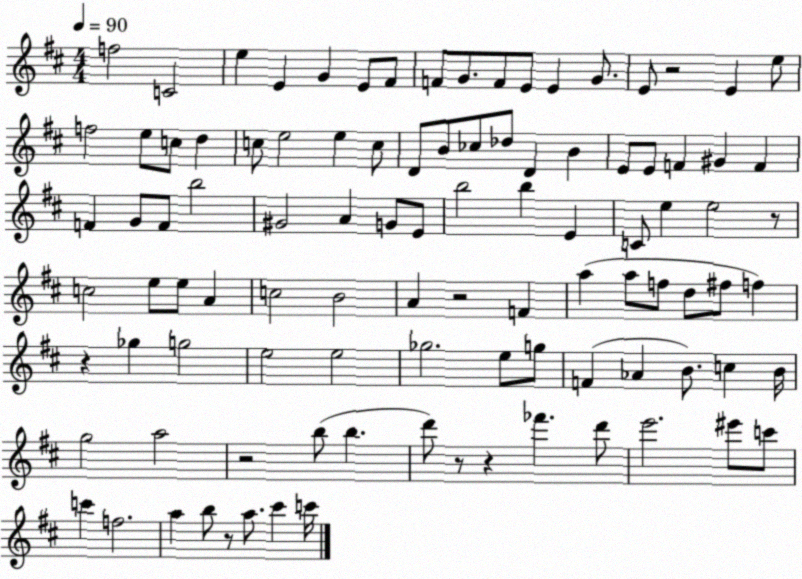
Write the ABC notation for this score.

X:1
T:
M:4/4
L:1/8
Q:1/4=90
K:D
=f4 =C4 | e2 E2 G2 E F | =F G3/2 =F E E2 G3/2 | E z4 E2 e |
=f4 e =c d2 | =c e4 e2 =c | D B _c _d =D2 B2 | E E =F2 ^G2 =F2 |
=F2 G =F b4 | ^G4 A2 =G E | b4 b2 E2 | =C e2 e4 z |
=c4 e e A2 | =c4 B4 | A2 z4 =F2 | (a2 a =f d ^f =f2) |
z2 _g2 =g4 | e4 e4 | _g6 e =g | (=F2 _A2 B3/2) =c2 B/2 |
g4 a4 | z4 (b b3 | d') z z2 _f'3 d' | e'6 ^e' =c' |
=c'2 =f6 | a2 b z a3/2 c'2 =c'/2 |]